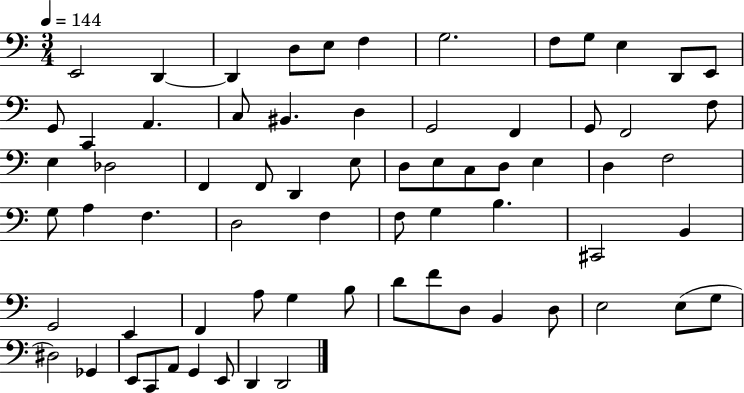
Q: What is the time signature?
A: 3/4